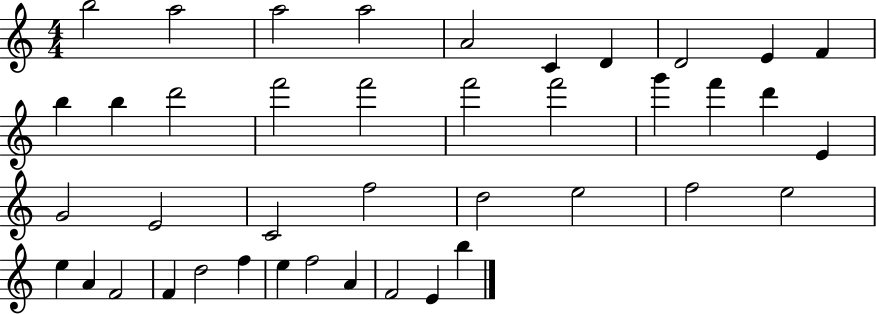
X:1
T:
M:4/4
L:1/8
K:C
b4 a4 | a4 a4 | A4 C2 D2 | D4 E2 F2 |
b2 b2 d'4 | f'4 f'4 | f'4 f'4 | g'2 f'2 d'2 E2 |
G4 E4 | C4 f4 | d4 e4 | f4 e4 |
e2 A2 F4 | F2 d4 f2 | e2 f4 A2 | F4 E2 b2 |]